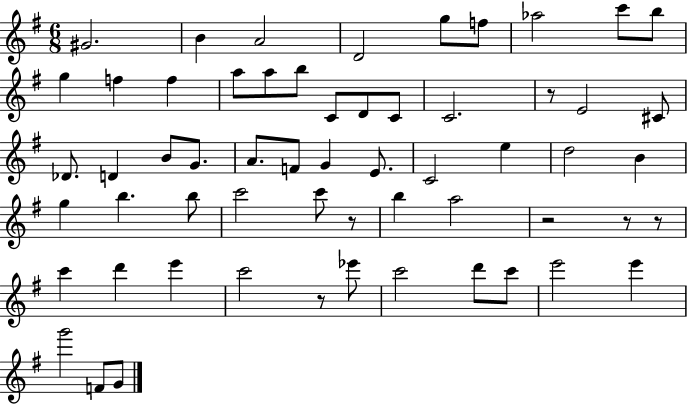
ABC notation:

X:1
T:
M:6/8
L:1/8
K:G
^G6 | B2 A4 | D4 g =f | _a4 c' b |
g2 =f2 =f2 | a a b C D C | C6 | z E4 ^C |
_D3/2 =D2 B G3/2 | A3/2 =F G2 E3/2 | C4 e2 | d4 B2 |
g2 b3 b | c'4 c' z | b2 a4 | z4 z z |
c'2 d'2 e'2 | c'4 z _e' | c'4 d' c' | e'4 e'2 |
g'4 =F G |]